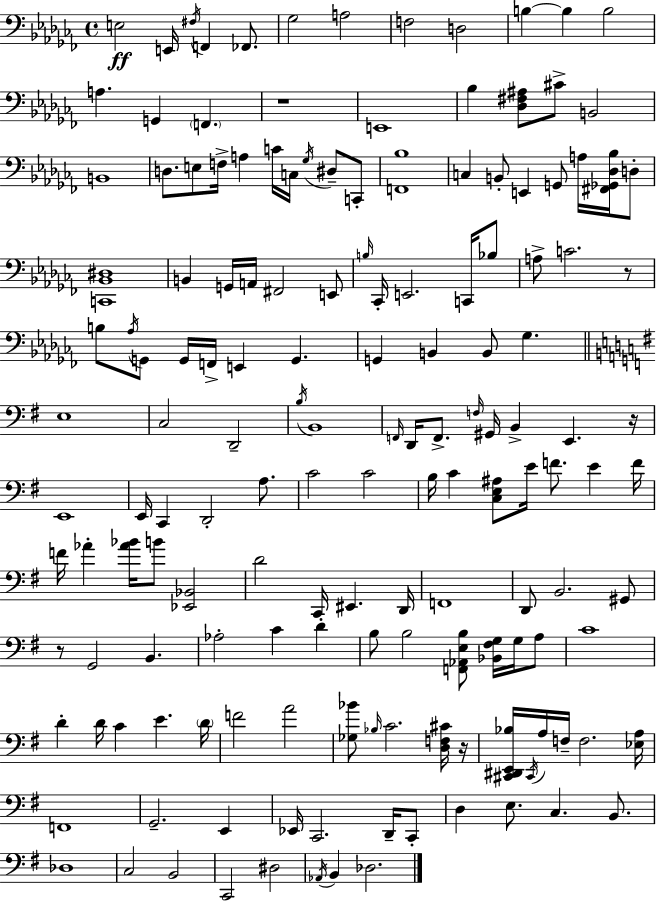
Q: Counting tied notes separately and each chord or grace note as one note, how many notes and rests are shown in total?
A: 154